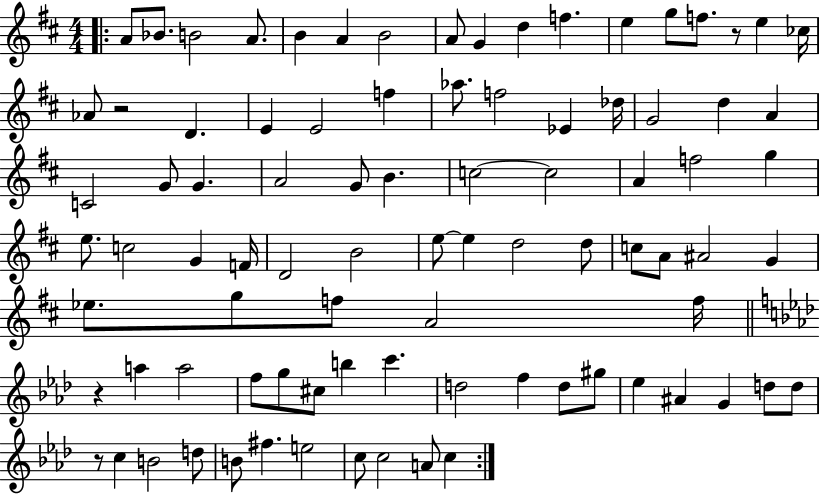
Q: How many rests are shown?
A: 4